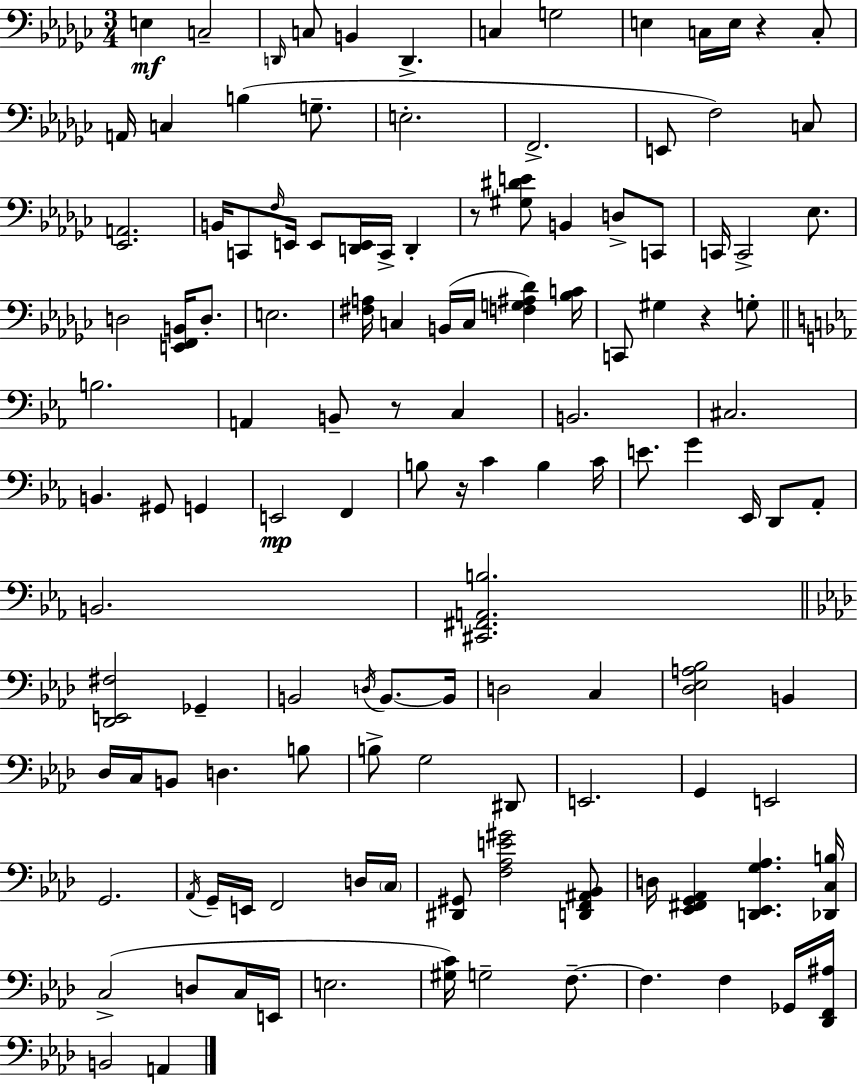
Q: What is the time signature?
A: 3/4